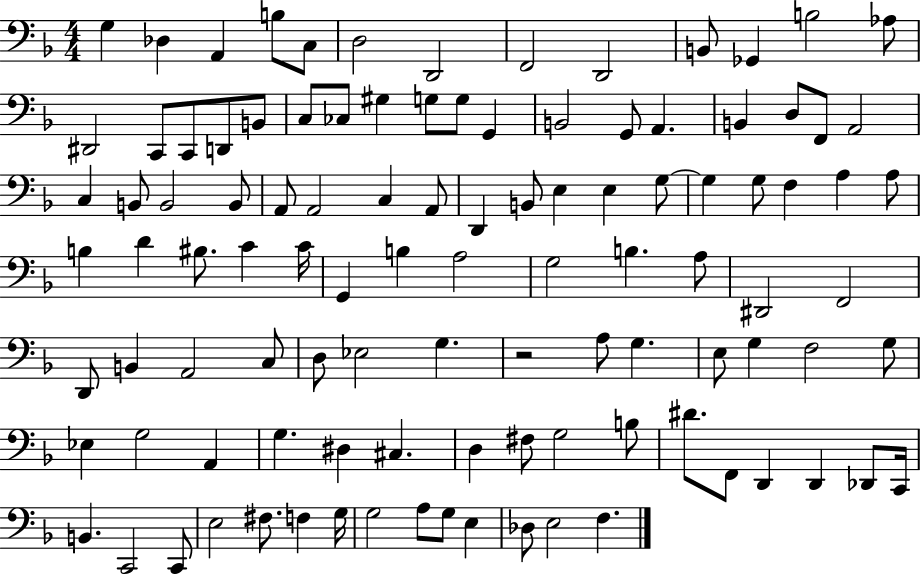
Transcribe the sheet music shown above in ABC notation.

X:1
T:
M:4/4
L:1/8
K:F clef=bass
G,2 _D,2 A,,2 =B, C, | D,4 D,,4 | F,,4 D,,4 | =B,, _G,,2 =B,4 _A, |
^D,,4 C,, C,, =D,, =B,, | C, _C, ^G,2 =G, =G, =G,,2 | =B,,4 G,, A,,3 | =B,,2 D, F,, A,,4 |
C,2 =B,, =B,,4 =B,, | A,, A,,4 C,2 A,, | D,,2 =B,, E,2 E,2 G,- | G,2 G, F,2 A,2 A, |
=B,2 D2 ^B,3/2 C2 C/2 | G,,2 =B,2 A,4 | G,4 =B,3 A, | ^D,,4 F,,4 |
D,, =B,,2 A,,4 C, | D, _E,4 G,3 | z4 A, G,3 | E, G,2 F,4 G, |
_E,2 G,4 A,,2 | G,3 ^D,2 ^C,3 | D,2 ^F, G,4 =B, | ^D3/2 F,, =D,,2 =D,,2 _D,, C,,/2 |
=B,,3 C,,4 C,, | E,4 ^F,3/2 =F,2 G,/2 | G,4 A, G, E,2 | _D, E,4 F,3 |]